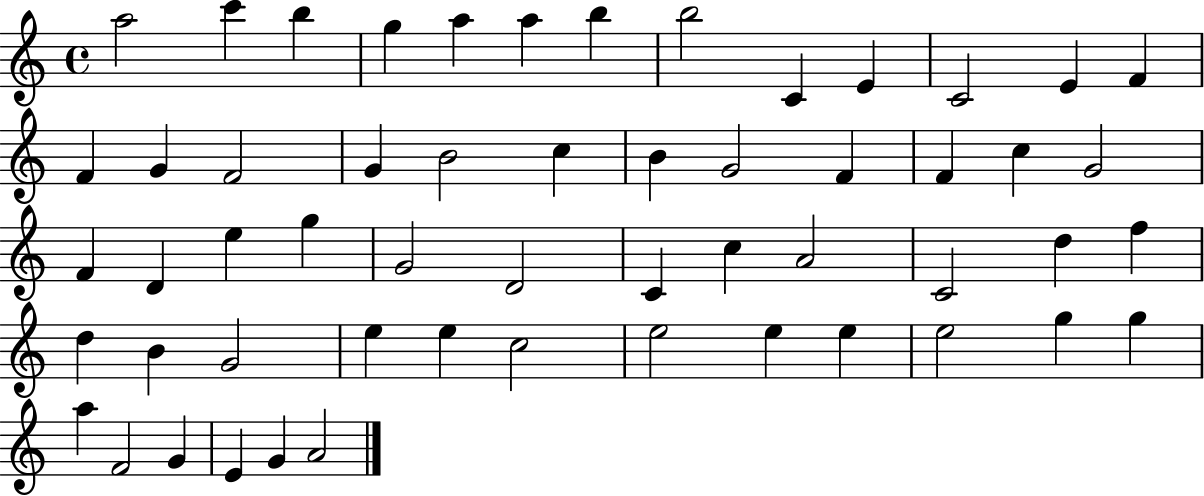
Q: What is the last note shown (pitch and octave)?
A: A4